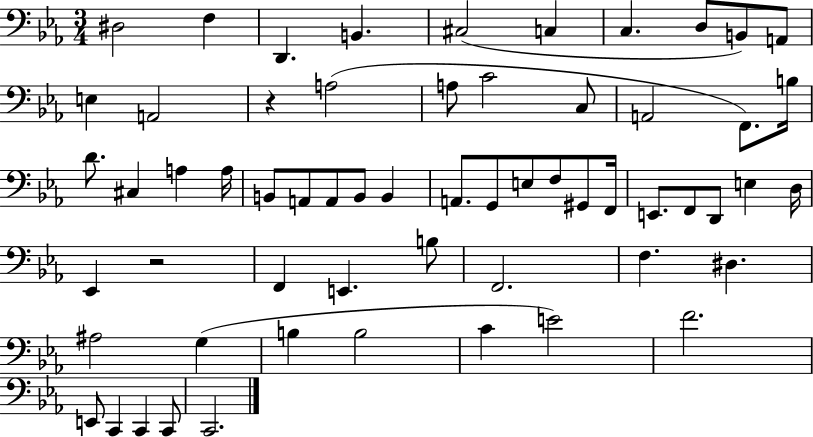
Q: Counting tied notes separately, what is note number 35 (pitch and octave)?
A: E2